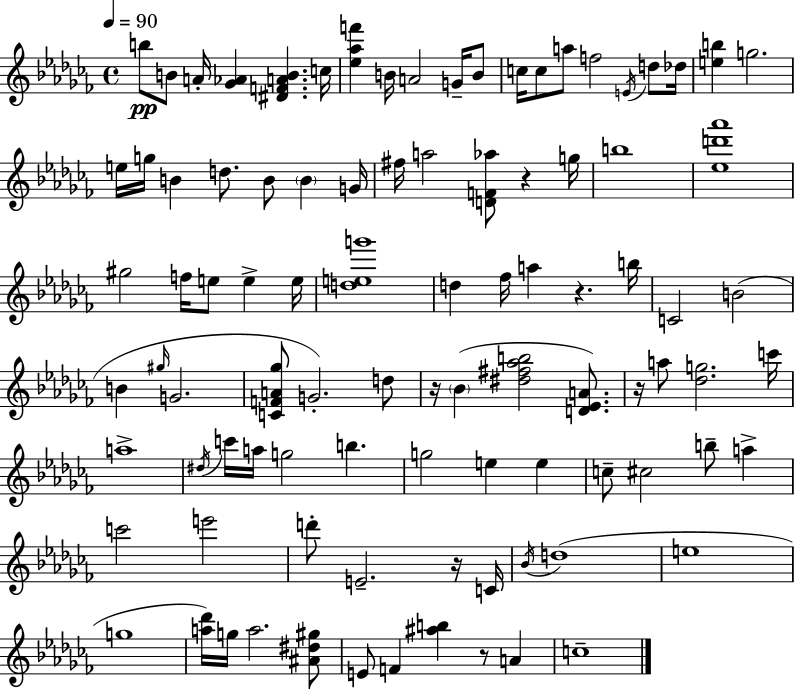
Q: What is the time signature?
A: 4/4